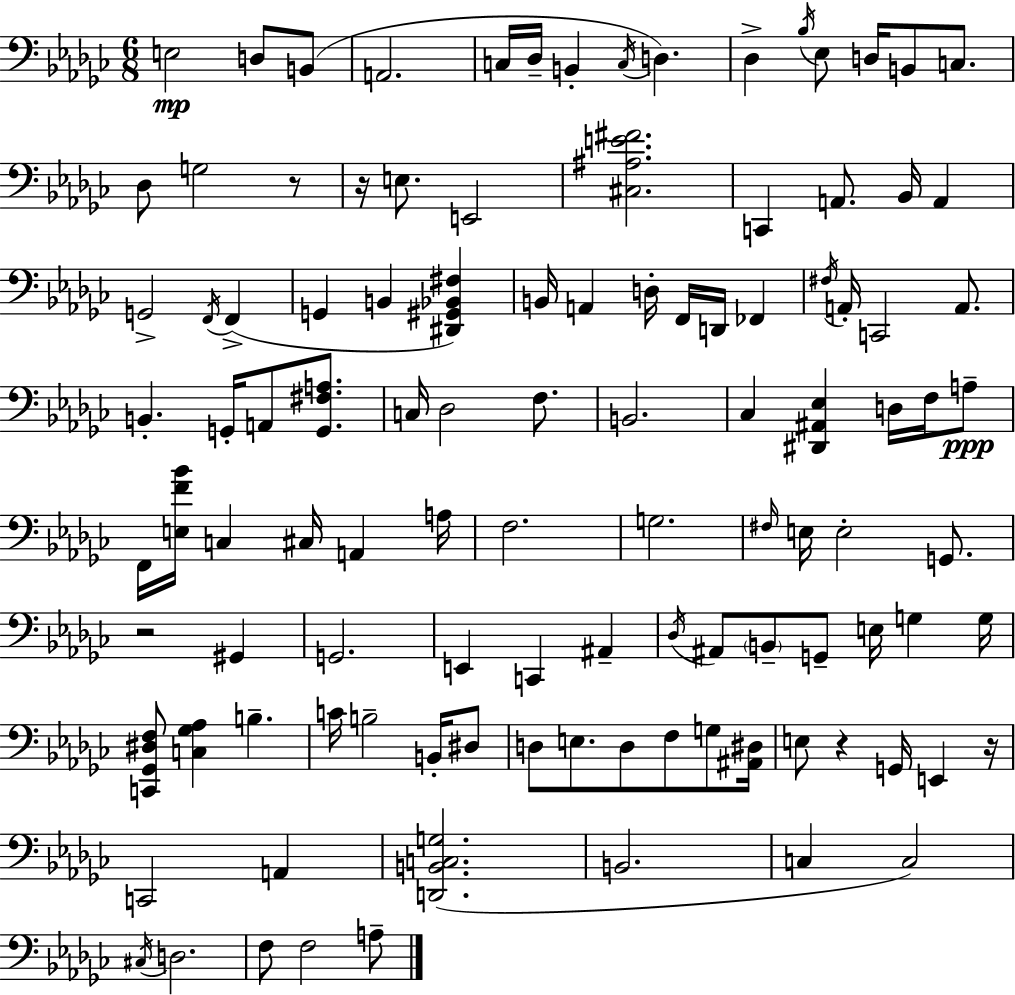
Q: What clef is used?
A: bass